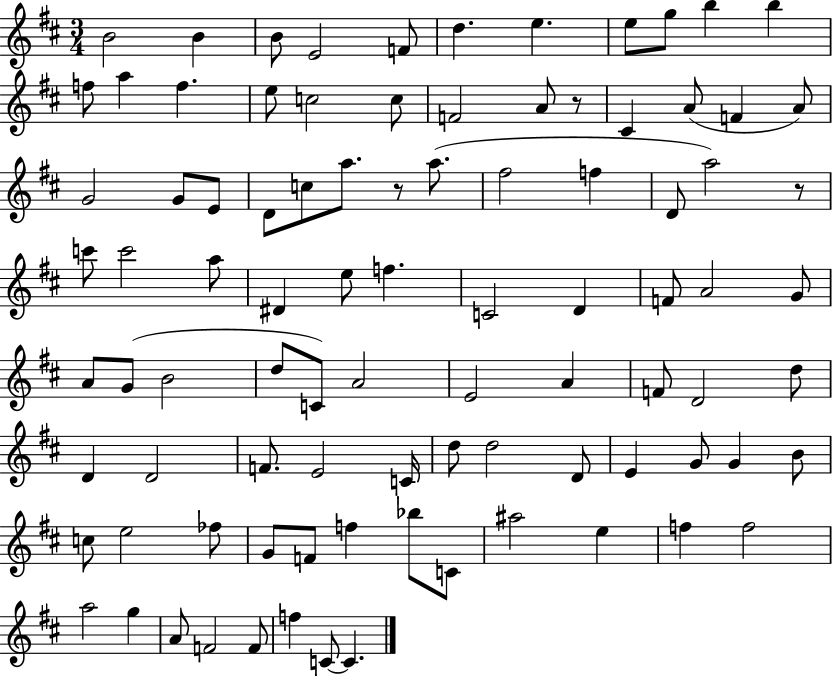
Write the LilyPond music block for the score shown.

{
  \clef treble
  \numericTimeSignature
  \time 3/4
  \key d \major
  b'2 b'4 | b'8 e'2 f'8 | d''4. e''4. | e''8 g''8 b''4 b''4 | \break f''8 a''4 f''4. | e''8 c''2 c''8 | f'2 a'8 r8 | cis'4 a'8( f'4 a'8) | \break g'2 g'8 e'8 | d'8 c''8 a''8. r8 a''8.( | fis''2 f''4 | d'8 a''2) r8 | \break c'''8 c'''2 a''8 | dis'4 e''8 f''4. | c'2 d'4 | f'8 a'2 g'8 | \break a'8 g'8( b'2 | d''8 c'8) a'2 | e'2 a'4 | f'8 d'2 d''8 | \break d'4 d'2 | f'8. e'2 c'16 | d''8 d''2 d'8 | e'4 g'8 g'4 b'8 | \break c''8 e''2 fes''8 | g'8 f'8 f''4 bes''8 c'8 | ais''2 e''4 | f''4 f''2 | \break a''2 g''4 | a'8 f'2 f'8 | f''4 c'8~ c'4. | \bar "|."
}